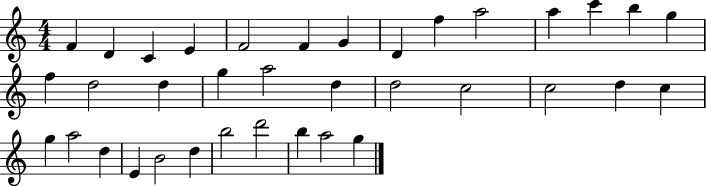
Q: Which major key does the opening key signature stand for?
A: C major